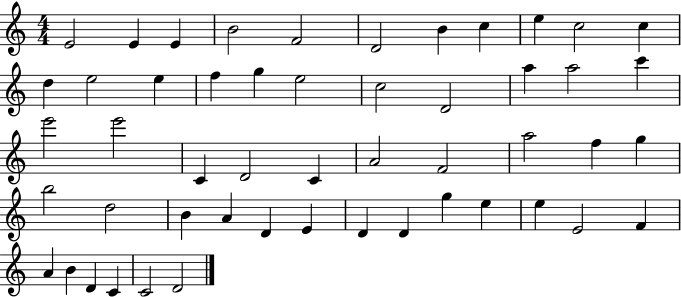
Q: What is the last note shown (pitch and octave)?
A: D4